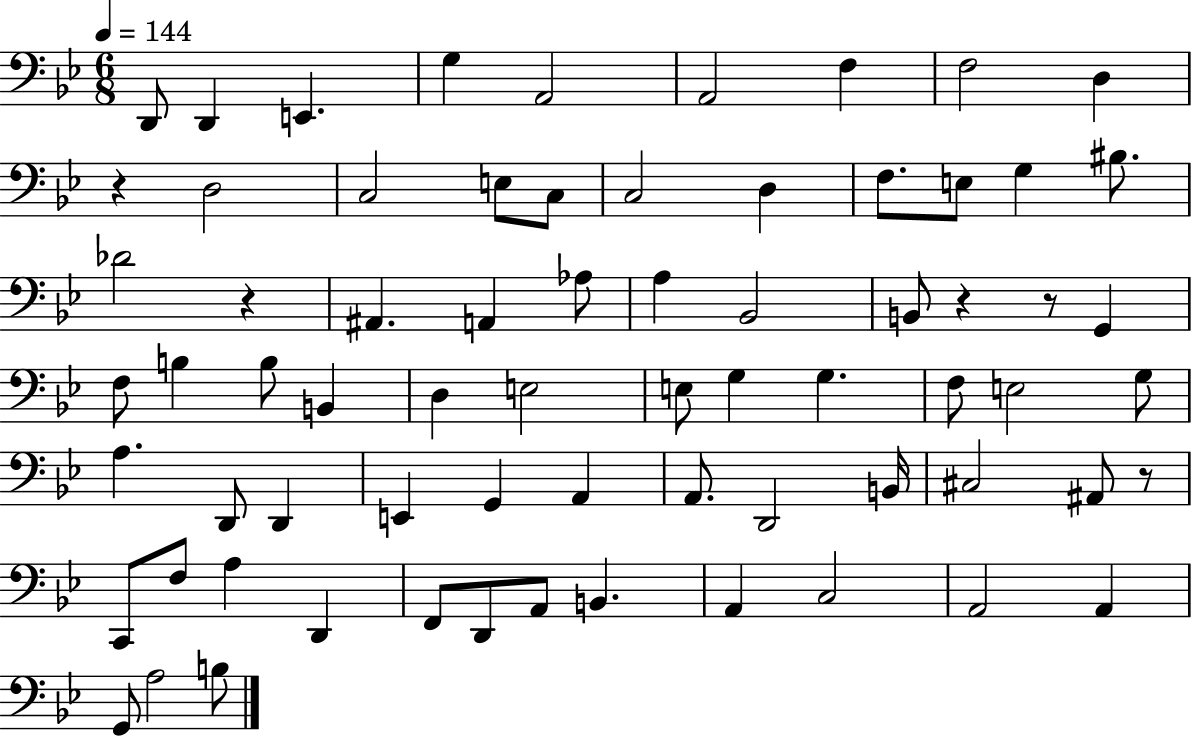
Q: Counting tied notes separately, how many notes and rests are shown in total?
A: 70